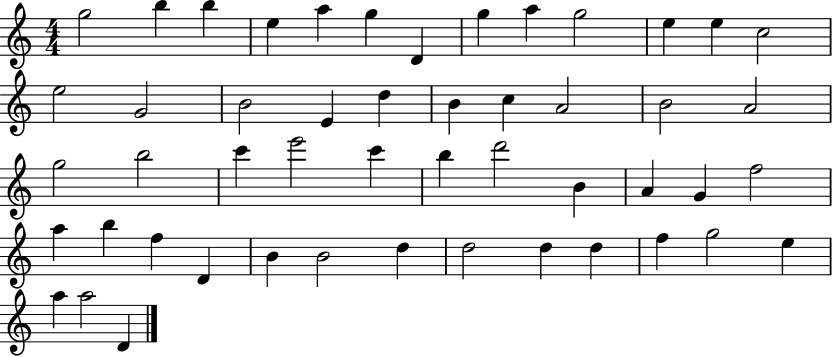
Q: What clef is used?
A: treble